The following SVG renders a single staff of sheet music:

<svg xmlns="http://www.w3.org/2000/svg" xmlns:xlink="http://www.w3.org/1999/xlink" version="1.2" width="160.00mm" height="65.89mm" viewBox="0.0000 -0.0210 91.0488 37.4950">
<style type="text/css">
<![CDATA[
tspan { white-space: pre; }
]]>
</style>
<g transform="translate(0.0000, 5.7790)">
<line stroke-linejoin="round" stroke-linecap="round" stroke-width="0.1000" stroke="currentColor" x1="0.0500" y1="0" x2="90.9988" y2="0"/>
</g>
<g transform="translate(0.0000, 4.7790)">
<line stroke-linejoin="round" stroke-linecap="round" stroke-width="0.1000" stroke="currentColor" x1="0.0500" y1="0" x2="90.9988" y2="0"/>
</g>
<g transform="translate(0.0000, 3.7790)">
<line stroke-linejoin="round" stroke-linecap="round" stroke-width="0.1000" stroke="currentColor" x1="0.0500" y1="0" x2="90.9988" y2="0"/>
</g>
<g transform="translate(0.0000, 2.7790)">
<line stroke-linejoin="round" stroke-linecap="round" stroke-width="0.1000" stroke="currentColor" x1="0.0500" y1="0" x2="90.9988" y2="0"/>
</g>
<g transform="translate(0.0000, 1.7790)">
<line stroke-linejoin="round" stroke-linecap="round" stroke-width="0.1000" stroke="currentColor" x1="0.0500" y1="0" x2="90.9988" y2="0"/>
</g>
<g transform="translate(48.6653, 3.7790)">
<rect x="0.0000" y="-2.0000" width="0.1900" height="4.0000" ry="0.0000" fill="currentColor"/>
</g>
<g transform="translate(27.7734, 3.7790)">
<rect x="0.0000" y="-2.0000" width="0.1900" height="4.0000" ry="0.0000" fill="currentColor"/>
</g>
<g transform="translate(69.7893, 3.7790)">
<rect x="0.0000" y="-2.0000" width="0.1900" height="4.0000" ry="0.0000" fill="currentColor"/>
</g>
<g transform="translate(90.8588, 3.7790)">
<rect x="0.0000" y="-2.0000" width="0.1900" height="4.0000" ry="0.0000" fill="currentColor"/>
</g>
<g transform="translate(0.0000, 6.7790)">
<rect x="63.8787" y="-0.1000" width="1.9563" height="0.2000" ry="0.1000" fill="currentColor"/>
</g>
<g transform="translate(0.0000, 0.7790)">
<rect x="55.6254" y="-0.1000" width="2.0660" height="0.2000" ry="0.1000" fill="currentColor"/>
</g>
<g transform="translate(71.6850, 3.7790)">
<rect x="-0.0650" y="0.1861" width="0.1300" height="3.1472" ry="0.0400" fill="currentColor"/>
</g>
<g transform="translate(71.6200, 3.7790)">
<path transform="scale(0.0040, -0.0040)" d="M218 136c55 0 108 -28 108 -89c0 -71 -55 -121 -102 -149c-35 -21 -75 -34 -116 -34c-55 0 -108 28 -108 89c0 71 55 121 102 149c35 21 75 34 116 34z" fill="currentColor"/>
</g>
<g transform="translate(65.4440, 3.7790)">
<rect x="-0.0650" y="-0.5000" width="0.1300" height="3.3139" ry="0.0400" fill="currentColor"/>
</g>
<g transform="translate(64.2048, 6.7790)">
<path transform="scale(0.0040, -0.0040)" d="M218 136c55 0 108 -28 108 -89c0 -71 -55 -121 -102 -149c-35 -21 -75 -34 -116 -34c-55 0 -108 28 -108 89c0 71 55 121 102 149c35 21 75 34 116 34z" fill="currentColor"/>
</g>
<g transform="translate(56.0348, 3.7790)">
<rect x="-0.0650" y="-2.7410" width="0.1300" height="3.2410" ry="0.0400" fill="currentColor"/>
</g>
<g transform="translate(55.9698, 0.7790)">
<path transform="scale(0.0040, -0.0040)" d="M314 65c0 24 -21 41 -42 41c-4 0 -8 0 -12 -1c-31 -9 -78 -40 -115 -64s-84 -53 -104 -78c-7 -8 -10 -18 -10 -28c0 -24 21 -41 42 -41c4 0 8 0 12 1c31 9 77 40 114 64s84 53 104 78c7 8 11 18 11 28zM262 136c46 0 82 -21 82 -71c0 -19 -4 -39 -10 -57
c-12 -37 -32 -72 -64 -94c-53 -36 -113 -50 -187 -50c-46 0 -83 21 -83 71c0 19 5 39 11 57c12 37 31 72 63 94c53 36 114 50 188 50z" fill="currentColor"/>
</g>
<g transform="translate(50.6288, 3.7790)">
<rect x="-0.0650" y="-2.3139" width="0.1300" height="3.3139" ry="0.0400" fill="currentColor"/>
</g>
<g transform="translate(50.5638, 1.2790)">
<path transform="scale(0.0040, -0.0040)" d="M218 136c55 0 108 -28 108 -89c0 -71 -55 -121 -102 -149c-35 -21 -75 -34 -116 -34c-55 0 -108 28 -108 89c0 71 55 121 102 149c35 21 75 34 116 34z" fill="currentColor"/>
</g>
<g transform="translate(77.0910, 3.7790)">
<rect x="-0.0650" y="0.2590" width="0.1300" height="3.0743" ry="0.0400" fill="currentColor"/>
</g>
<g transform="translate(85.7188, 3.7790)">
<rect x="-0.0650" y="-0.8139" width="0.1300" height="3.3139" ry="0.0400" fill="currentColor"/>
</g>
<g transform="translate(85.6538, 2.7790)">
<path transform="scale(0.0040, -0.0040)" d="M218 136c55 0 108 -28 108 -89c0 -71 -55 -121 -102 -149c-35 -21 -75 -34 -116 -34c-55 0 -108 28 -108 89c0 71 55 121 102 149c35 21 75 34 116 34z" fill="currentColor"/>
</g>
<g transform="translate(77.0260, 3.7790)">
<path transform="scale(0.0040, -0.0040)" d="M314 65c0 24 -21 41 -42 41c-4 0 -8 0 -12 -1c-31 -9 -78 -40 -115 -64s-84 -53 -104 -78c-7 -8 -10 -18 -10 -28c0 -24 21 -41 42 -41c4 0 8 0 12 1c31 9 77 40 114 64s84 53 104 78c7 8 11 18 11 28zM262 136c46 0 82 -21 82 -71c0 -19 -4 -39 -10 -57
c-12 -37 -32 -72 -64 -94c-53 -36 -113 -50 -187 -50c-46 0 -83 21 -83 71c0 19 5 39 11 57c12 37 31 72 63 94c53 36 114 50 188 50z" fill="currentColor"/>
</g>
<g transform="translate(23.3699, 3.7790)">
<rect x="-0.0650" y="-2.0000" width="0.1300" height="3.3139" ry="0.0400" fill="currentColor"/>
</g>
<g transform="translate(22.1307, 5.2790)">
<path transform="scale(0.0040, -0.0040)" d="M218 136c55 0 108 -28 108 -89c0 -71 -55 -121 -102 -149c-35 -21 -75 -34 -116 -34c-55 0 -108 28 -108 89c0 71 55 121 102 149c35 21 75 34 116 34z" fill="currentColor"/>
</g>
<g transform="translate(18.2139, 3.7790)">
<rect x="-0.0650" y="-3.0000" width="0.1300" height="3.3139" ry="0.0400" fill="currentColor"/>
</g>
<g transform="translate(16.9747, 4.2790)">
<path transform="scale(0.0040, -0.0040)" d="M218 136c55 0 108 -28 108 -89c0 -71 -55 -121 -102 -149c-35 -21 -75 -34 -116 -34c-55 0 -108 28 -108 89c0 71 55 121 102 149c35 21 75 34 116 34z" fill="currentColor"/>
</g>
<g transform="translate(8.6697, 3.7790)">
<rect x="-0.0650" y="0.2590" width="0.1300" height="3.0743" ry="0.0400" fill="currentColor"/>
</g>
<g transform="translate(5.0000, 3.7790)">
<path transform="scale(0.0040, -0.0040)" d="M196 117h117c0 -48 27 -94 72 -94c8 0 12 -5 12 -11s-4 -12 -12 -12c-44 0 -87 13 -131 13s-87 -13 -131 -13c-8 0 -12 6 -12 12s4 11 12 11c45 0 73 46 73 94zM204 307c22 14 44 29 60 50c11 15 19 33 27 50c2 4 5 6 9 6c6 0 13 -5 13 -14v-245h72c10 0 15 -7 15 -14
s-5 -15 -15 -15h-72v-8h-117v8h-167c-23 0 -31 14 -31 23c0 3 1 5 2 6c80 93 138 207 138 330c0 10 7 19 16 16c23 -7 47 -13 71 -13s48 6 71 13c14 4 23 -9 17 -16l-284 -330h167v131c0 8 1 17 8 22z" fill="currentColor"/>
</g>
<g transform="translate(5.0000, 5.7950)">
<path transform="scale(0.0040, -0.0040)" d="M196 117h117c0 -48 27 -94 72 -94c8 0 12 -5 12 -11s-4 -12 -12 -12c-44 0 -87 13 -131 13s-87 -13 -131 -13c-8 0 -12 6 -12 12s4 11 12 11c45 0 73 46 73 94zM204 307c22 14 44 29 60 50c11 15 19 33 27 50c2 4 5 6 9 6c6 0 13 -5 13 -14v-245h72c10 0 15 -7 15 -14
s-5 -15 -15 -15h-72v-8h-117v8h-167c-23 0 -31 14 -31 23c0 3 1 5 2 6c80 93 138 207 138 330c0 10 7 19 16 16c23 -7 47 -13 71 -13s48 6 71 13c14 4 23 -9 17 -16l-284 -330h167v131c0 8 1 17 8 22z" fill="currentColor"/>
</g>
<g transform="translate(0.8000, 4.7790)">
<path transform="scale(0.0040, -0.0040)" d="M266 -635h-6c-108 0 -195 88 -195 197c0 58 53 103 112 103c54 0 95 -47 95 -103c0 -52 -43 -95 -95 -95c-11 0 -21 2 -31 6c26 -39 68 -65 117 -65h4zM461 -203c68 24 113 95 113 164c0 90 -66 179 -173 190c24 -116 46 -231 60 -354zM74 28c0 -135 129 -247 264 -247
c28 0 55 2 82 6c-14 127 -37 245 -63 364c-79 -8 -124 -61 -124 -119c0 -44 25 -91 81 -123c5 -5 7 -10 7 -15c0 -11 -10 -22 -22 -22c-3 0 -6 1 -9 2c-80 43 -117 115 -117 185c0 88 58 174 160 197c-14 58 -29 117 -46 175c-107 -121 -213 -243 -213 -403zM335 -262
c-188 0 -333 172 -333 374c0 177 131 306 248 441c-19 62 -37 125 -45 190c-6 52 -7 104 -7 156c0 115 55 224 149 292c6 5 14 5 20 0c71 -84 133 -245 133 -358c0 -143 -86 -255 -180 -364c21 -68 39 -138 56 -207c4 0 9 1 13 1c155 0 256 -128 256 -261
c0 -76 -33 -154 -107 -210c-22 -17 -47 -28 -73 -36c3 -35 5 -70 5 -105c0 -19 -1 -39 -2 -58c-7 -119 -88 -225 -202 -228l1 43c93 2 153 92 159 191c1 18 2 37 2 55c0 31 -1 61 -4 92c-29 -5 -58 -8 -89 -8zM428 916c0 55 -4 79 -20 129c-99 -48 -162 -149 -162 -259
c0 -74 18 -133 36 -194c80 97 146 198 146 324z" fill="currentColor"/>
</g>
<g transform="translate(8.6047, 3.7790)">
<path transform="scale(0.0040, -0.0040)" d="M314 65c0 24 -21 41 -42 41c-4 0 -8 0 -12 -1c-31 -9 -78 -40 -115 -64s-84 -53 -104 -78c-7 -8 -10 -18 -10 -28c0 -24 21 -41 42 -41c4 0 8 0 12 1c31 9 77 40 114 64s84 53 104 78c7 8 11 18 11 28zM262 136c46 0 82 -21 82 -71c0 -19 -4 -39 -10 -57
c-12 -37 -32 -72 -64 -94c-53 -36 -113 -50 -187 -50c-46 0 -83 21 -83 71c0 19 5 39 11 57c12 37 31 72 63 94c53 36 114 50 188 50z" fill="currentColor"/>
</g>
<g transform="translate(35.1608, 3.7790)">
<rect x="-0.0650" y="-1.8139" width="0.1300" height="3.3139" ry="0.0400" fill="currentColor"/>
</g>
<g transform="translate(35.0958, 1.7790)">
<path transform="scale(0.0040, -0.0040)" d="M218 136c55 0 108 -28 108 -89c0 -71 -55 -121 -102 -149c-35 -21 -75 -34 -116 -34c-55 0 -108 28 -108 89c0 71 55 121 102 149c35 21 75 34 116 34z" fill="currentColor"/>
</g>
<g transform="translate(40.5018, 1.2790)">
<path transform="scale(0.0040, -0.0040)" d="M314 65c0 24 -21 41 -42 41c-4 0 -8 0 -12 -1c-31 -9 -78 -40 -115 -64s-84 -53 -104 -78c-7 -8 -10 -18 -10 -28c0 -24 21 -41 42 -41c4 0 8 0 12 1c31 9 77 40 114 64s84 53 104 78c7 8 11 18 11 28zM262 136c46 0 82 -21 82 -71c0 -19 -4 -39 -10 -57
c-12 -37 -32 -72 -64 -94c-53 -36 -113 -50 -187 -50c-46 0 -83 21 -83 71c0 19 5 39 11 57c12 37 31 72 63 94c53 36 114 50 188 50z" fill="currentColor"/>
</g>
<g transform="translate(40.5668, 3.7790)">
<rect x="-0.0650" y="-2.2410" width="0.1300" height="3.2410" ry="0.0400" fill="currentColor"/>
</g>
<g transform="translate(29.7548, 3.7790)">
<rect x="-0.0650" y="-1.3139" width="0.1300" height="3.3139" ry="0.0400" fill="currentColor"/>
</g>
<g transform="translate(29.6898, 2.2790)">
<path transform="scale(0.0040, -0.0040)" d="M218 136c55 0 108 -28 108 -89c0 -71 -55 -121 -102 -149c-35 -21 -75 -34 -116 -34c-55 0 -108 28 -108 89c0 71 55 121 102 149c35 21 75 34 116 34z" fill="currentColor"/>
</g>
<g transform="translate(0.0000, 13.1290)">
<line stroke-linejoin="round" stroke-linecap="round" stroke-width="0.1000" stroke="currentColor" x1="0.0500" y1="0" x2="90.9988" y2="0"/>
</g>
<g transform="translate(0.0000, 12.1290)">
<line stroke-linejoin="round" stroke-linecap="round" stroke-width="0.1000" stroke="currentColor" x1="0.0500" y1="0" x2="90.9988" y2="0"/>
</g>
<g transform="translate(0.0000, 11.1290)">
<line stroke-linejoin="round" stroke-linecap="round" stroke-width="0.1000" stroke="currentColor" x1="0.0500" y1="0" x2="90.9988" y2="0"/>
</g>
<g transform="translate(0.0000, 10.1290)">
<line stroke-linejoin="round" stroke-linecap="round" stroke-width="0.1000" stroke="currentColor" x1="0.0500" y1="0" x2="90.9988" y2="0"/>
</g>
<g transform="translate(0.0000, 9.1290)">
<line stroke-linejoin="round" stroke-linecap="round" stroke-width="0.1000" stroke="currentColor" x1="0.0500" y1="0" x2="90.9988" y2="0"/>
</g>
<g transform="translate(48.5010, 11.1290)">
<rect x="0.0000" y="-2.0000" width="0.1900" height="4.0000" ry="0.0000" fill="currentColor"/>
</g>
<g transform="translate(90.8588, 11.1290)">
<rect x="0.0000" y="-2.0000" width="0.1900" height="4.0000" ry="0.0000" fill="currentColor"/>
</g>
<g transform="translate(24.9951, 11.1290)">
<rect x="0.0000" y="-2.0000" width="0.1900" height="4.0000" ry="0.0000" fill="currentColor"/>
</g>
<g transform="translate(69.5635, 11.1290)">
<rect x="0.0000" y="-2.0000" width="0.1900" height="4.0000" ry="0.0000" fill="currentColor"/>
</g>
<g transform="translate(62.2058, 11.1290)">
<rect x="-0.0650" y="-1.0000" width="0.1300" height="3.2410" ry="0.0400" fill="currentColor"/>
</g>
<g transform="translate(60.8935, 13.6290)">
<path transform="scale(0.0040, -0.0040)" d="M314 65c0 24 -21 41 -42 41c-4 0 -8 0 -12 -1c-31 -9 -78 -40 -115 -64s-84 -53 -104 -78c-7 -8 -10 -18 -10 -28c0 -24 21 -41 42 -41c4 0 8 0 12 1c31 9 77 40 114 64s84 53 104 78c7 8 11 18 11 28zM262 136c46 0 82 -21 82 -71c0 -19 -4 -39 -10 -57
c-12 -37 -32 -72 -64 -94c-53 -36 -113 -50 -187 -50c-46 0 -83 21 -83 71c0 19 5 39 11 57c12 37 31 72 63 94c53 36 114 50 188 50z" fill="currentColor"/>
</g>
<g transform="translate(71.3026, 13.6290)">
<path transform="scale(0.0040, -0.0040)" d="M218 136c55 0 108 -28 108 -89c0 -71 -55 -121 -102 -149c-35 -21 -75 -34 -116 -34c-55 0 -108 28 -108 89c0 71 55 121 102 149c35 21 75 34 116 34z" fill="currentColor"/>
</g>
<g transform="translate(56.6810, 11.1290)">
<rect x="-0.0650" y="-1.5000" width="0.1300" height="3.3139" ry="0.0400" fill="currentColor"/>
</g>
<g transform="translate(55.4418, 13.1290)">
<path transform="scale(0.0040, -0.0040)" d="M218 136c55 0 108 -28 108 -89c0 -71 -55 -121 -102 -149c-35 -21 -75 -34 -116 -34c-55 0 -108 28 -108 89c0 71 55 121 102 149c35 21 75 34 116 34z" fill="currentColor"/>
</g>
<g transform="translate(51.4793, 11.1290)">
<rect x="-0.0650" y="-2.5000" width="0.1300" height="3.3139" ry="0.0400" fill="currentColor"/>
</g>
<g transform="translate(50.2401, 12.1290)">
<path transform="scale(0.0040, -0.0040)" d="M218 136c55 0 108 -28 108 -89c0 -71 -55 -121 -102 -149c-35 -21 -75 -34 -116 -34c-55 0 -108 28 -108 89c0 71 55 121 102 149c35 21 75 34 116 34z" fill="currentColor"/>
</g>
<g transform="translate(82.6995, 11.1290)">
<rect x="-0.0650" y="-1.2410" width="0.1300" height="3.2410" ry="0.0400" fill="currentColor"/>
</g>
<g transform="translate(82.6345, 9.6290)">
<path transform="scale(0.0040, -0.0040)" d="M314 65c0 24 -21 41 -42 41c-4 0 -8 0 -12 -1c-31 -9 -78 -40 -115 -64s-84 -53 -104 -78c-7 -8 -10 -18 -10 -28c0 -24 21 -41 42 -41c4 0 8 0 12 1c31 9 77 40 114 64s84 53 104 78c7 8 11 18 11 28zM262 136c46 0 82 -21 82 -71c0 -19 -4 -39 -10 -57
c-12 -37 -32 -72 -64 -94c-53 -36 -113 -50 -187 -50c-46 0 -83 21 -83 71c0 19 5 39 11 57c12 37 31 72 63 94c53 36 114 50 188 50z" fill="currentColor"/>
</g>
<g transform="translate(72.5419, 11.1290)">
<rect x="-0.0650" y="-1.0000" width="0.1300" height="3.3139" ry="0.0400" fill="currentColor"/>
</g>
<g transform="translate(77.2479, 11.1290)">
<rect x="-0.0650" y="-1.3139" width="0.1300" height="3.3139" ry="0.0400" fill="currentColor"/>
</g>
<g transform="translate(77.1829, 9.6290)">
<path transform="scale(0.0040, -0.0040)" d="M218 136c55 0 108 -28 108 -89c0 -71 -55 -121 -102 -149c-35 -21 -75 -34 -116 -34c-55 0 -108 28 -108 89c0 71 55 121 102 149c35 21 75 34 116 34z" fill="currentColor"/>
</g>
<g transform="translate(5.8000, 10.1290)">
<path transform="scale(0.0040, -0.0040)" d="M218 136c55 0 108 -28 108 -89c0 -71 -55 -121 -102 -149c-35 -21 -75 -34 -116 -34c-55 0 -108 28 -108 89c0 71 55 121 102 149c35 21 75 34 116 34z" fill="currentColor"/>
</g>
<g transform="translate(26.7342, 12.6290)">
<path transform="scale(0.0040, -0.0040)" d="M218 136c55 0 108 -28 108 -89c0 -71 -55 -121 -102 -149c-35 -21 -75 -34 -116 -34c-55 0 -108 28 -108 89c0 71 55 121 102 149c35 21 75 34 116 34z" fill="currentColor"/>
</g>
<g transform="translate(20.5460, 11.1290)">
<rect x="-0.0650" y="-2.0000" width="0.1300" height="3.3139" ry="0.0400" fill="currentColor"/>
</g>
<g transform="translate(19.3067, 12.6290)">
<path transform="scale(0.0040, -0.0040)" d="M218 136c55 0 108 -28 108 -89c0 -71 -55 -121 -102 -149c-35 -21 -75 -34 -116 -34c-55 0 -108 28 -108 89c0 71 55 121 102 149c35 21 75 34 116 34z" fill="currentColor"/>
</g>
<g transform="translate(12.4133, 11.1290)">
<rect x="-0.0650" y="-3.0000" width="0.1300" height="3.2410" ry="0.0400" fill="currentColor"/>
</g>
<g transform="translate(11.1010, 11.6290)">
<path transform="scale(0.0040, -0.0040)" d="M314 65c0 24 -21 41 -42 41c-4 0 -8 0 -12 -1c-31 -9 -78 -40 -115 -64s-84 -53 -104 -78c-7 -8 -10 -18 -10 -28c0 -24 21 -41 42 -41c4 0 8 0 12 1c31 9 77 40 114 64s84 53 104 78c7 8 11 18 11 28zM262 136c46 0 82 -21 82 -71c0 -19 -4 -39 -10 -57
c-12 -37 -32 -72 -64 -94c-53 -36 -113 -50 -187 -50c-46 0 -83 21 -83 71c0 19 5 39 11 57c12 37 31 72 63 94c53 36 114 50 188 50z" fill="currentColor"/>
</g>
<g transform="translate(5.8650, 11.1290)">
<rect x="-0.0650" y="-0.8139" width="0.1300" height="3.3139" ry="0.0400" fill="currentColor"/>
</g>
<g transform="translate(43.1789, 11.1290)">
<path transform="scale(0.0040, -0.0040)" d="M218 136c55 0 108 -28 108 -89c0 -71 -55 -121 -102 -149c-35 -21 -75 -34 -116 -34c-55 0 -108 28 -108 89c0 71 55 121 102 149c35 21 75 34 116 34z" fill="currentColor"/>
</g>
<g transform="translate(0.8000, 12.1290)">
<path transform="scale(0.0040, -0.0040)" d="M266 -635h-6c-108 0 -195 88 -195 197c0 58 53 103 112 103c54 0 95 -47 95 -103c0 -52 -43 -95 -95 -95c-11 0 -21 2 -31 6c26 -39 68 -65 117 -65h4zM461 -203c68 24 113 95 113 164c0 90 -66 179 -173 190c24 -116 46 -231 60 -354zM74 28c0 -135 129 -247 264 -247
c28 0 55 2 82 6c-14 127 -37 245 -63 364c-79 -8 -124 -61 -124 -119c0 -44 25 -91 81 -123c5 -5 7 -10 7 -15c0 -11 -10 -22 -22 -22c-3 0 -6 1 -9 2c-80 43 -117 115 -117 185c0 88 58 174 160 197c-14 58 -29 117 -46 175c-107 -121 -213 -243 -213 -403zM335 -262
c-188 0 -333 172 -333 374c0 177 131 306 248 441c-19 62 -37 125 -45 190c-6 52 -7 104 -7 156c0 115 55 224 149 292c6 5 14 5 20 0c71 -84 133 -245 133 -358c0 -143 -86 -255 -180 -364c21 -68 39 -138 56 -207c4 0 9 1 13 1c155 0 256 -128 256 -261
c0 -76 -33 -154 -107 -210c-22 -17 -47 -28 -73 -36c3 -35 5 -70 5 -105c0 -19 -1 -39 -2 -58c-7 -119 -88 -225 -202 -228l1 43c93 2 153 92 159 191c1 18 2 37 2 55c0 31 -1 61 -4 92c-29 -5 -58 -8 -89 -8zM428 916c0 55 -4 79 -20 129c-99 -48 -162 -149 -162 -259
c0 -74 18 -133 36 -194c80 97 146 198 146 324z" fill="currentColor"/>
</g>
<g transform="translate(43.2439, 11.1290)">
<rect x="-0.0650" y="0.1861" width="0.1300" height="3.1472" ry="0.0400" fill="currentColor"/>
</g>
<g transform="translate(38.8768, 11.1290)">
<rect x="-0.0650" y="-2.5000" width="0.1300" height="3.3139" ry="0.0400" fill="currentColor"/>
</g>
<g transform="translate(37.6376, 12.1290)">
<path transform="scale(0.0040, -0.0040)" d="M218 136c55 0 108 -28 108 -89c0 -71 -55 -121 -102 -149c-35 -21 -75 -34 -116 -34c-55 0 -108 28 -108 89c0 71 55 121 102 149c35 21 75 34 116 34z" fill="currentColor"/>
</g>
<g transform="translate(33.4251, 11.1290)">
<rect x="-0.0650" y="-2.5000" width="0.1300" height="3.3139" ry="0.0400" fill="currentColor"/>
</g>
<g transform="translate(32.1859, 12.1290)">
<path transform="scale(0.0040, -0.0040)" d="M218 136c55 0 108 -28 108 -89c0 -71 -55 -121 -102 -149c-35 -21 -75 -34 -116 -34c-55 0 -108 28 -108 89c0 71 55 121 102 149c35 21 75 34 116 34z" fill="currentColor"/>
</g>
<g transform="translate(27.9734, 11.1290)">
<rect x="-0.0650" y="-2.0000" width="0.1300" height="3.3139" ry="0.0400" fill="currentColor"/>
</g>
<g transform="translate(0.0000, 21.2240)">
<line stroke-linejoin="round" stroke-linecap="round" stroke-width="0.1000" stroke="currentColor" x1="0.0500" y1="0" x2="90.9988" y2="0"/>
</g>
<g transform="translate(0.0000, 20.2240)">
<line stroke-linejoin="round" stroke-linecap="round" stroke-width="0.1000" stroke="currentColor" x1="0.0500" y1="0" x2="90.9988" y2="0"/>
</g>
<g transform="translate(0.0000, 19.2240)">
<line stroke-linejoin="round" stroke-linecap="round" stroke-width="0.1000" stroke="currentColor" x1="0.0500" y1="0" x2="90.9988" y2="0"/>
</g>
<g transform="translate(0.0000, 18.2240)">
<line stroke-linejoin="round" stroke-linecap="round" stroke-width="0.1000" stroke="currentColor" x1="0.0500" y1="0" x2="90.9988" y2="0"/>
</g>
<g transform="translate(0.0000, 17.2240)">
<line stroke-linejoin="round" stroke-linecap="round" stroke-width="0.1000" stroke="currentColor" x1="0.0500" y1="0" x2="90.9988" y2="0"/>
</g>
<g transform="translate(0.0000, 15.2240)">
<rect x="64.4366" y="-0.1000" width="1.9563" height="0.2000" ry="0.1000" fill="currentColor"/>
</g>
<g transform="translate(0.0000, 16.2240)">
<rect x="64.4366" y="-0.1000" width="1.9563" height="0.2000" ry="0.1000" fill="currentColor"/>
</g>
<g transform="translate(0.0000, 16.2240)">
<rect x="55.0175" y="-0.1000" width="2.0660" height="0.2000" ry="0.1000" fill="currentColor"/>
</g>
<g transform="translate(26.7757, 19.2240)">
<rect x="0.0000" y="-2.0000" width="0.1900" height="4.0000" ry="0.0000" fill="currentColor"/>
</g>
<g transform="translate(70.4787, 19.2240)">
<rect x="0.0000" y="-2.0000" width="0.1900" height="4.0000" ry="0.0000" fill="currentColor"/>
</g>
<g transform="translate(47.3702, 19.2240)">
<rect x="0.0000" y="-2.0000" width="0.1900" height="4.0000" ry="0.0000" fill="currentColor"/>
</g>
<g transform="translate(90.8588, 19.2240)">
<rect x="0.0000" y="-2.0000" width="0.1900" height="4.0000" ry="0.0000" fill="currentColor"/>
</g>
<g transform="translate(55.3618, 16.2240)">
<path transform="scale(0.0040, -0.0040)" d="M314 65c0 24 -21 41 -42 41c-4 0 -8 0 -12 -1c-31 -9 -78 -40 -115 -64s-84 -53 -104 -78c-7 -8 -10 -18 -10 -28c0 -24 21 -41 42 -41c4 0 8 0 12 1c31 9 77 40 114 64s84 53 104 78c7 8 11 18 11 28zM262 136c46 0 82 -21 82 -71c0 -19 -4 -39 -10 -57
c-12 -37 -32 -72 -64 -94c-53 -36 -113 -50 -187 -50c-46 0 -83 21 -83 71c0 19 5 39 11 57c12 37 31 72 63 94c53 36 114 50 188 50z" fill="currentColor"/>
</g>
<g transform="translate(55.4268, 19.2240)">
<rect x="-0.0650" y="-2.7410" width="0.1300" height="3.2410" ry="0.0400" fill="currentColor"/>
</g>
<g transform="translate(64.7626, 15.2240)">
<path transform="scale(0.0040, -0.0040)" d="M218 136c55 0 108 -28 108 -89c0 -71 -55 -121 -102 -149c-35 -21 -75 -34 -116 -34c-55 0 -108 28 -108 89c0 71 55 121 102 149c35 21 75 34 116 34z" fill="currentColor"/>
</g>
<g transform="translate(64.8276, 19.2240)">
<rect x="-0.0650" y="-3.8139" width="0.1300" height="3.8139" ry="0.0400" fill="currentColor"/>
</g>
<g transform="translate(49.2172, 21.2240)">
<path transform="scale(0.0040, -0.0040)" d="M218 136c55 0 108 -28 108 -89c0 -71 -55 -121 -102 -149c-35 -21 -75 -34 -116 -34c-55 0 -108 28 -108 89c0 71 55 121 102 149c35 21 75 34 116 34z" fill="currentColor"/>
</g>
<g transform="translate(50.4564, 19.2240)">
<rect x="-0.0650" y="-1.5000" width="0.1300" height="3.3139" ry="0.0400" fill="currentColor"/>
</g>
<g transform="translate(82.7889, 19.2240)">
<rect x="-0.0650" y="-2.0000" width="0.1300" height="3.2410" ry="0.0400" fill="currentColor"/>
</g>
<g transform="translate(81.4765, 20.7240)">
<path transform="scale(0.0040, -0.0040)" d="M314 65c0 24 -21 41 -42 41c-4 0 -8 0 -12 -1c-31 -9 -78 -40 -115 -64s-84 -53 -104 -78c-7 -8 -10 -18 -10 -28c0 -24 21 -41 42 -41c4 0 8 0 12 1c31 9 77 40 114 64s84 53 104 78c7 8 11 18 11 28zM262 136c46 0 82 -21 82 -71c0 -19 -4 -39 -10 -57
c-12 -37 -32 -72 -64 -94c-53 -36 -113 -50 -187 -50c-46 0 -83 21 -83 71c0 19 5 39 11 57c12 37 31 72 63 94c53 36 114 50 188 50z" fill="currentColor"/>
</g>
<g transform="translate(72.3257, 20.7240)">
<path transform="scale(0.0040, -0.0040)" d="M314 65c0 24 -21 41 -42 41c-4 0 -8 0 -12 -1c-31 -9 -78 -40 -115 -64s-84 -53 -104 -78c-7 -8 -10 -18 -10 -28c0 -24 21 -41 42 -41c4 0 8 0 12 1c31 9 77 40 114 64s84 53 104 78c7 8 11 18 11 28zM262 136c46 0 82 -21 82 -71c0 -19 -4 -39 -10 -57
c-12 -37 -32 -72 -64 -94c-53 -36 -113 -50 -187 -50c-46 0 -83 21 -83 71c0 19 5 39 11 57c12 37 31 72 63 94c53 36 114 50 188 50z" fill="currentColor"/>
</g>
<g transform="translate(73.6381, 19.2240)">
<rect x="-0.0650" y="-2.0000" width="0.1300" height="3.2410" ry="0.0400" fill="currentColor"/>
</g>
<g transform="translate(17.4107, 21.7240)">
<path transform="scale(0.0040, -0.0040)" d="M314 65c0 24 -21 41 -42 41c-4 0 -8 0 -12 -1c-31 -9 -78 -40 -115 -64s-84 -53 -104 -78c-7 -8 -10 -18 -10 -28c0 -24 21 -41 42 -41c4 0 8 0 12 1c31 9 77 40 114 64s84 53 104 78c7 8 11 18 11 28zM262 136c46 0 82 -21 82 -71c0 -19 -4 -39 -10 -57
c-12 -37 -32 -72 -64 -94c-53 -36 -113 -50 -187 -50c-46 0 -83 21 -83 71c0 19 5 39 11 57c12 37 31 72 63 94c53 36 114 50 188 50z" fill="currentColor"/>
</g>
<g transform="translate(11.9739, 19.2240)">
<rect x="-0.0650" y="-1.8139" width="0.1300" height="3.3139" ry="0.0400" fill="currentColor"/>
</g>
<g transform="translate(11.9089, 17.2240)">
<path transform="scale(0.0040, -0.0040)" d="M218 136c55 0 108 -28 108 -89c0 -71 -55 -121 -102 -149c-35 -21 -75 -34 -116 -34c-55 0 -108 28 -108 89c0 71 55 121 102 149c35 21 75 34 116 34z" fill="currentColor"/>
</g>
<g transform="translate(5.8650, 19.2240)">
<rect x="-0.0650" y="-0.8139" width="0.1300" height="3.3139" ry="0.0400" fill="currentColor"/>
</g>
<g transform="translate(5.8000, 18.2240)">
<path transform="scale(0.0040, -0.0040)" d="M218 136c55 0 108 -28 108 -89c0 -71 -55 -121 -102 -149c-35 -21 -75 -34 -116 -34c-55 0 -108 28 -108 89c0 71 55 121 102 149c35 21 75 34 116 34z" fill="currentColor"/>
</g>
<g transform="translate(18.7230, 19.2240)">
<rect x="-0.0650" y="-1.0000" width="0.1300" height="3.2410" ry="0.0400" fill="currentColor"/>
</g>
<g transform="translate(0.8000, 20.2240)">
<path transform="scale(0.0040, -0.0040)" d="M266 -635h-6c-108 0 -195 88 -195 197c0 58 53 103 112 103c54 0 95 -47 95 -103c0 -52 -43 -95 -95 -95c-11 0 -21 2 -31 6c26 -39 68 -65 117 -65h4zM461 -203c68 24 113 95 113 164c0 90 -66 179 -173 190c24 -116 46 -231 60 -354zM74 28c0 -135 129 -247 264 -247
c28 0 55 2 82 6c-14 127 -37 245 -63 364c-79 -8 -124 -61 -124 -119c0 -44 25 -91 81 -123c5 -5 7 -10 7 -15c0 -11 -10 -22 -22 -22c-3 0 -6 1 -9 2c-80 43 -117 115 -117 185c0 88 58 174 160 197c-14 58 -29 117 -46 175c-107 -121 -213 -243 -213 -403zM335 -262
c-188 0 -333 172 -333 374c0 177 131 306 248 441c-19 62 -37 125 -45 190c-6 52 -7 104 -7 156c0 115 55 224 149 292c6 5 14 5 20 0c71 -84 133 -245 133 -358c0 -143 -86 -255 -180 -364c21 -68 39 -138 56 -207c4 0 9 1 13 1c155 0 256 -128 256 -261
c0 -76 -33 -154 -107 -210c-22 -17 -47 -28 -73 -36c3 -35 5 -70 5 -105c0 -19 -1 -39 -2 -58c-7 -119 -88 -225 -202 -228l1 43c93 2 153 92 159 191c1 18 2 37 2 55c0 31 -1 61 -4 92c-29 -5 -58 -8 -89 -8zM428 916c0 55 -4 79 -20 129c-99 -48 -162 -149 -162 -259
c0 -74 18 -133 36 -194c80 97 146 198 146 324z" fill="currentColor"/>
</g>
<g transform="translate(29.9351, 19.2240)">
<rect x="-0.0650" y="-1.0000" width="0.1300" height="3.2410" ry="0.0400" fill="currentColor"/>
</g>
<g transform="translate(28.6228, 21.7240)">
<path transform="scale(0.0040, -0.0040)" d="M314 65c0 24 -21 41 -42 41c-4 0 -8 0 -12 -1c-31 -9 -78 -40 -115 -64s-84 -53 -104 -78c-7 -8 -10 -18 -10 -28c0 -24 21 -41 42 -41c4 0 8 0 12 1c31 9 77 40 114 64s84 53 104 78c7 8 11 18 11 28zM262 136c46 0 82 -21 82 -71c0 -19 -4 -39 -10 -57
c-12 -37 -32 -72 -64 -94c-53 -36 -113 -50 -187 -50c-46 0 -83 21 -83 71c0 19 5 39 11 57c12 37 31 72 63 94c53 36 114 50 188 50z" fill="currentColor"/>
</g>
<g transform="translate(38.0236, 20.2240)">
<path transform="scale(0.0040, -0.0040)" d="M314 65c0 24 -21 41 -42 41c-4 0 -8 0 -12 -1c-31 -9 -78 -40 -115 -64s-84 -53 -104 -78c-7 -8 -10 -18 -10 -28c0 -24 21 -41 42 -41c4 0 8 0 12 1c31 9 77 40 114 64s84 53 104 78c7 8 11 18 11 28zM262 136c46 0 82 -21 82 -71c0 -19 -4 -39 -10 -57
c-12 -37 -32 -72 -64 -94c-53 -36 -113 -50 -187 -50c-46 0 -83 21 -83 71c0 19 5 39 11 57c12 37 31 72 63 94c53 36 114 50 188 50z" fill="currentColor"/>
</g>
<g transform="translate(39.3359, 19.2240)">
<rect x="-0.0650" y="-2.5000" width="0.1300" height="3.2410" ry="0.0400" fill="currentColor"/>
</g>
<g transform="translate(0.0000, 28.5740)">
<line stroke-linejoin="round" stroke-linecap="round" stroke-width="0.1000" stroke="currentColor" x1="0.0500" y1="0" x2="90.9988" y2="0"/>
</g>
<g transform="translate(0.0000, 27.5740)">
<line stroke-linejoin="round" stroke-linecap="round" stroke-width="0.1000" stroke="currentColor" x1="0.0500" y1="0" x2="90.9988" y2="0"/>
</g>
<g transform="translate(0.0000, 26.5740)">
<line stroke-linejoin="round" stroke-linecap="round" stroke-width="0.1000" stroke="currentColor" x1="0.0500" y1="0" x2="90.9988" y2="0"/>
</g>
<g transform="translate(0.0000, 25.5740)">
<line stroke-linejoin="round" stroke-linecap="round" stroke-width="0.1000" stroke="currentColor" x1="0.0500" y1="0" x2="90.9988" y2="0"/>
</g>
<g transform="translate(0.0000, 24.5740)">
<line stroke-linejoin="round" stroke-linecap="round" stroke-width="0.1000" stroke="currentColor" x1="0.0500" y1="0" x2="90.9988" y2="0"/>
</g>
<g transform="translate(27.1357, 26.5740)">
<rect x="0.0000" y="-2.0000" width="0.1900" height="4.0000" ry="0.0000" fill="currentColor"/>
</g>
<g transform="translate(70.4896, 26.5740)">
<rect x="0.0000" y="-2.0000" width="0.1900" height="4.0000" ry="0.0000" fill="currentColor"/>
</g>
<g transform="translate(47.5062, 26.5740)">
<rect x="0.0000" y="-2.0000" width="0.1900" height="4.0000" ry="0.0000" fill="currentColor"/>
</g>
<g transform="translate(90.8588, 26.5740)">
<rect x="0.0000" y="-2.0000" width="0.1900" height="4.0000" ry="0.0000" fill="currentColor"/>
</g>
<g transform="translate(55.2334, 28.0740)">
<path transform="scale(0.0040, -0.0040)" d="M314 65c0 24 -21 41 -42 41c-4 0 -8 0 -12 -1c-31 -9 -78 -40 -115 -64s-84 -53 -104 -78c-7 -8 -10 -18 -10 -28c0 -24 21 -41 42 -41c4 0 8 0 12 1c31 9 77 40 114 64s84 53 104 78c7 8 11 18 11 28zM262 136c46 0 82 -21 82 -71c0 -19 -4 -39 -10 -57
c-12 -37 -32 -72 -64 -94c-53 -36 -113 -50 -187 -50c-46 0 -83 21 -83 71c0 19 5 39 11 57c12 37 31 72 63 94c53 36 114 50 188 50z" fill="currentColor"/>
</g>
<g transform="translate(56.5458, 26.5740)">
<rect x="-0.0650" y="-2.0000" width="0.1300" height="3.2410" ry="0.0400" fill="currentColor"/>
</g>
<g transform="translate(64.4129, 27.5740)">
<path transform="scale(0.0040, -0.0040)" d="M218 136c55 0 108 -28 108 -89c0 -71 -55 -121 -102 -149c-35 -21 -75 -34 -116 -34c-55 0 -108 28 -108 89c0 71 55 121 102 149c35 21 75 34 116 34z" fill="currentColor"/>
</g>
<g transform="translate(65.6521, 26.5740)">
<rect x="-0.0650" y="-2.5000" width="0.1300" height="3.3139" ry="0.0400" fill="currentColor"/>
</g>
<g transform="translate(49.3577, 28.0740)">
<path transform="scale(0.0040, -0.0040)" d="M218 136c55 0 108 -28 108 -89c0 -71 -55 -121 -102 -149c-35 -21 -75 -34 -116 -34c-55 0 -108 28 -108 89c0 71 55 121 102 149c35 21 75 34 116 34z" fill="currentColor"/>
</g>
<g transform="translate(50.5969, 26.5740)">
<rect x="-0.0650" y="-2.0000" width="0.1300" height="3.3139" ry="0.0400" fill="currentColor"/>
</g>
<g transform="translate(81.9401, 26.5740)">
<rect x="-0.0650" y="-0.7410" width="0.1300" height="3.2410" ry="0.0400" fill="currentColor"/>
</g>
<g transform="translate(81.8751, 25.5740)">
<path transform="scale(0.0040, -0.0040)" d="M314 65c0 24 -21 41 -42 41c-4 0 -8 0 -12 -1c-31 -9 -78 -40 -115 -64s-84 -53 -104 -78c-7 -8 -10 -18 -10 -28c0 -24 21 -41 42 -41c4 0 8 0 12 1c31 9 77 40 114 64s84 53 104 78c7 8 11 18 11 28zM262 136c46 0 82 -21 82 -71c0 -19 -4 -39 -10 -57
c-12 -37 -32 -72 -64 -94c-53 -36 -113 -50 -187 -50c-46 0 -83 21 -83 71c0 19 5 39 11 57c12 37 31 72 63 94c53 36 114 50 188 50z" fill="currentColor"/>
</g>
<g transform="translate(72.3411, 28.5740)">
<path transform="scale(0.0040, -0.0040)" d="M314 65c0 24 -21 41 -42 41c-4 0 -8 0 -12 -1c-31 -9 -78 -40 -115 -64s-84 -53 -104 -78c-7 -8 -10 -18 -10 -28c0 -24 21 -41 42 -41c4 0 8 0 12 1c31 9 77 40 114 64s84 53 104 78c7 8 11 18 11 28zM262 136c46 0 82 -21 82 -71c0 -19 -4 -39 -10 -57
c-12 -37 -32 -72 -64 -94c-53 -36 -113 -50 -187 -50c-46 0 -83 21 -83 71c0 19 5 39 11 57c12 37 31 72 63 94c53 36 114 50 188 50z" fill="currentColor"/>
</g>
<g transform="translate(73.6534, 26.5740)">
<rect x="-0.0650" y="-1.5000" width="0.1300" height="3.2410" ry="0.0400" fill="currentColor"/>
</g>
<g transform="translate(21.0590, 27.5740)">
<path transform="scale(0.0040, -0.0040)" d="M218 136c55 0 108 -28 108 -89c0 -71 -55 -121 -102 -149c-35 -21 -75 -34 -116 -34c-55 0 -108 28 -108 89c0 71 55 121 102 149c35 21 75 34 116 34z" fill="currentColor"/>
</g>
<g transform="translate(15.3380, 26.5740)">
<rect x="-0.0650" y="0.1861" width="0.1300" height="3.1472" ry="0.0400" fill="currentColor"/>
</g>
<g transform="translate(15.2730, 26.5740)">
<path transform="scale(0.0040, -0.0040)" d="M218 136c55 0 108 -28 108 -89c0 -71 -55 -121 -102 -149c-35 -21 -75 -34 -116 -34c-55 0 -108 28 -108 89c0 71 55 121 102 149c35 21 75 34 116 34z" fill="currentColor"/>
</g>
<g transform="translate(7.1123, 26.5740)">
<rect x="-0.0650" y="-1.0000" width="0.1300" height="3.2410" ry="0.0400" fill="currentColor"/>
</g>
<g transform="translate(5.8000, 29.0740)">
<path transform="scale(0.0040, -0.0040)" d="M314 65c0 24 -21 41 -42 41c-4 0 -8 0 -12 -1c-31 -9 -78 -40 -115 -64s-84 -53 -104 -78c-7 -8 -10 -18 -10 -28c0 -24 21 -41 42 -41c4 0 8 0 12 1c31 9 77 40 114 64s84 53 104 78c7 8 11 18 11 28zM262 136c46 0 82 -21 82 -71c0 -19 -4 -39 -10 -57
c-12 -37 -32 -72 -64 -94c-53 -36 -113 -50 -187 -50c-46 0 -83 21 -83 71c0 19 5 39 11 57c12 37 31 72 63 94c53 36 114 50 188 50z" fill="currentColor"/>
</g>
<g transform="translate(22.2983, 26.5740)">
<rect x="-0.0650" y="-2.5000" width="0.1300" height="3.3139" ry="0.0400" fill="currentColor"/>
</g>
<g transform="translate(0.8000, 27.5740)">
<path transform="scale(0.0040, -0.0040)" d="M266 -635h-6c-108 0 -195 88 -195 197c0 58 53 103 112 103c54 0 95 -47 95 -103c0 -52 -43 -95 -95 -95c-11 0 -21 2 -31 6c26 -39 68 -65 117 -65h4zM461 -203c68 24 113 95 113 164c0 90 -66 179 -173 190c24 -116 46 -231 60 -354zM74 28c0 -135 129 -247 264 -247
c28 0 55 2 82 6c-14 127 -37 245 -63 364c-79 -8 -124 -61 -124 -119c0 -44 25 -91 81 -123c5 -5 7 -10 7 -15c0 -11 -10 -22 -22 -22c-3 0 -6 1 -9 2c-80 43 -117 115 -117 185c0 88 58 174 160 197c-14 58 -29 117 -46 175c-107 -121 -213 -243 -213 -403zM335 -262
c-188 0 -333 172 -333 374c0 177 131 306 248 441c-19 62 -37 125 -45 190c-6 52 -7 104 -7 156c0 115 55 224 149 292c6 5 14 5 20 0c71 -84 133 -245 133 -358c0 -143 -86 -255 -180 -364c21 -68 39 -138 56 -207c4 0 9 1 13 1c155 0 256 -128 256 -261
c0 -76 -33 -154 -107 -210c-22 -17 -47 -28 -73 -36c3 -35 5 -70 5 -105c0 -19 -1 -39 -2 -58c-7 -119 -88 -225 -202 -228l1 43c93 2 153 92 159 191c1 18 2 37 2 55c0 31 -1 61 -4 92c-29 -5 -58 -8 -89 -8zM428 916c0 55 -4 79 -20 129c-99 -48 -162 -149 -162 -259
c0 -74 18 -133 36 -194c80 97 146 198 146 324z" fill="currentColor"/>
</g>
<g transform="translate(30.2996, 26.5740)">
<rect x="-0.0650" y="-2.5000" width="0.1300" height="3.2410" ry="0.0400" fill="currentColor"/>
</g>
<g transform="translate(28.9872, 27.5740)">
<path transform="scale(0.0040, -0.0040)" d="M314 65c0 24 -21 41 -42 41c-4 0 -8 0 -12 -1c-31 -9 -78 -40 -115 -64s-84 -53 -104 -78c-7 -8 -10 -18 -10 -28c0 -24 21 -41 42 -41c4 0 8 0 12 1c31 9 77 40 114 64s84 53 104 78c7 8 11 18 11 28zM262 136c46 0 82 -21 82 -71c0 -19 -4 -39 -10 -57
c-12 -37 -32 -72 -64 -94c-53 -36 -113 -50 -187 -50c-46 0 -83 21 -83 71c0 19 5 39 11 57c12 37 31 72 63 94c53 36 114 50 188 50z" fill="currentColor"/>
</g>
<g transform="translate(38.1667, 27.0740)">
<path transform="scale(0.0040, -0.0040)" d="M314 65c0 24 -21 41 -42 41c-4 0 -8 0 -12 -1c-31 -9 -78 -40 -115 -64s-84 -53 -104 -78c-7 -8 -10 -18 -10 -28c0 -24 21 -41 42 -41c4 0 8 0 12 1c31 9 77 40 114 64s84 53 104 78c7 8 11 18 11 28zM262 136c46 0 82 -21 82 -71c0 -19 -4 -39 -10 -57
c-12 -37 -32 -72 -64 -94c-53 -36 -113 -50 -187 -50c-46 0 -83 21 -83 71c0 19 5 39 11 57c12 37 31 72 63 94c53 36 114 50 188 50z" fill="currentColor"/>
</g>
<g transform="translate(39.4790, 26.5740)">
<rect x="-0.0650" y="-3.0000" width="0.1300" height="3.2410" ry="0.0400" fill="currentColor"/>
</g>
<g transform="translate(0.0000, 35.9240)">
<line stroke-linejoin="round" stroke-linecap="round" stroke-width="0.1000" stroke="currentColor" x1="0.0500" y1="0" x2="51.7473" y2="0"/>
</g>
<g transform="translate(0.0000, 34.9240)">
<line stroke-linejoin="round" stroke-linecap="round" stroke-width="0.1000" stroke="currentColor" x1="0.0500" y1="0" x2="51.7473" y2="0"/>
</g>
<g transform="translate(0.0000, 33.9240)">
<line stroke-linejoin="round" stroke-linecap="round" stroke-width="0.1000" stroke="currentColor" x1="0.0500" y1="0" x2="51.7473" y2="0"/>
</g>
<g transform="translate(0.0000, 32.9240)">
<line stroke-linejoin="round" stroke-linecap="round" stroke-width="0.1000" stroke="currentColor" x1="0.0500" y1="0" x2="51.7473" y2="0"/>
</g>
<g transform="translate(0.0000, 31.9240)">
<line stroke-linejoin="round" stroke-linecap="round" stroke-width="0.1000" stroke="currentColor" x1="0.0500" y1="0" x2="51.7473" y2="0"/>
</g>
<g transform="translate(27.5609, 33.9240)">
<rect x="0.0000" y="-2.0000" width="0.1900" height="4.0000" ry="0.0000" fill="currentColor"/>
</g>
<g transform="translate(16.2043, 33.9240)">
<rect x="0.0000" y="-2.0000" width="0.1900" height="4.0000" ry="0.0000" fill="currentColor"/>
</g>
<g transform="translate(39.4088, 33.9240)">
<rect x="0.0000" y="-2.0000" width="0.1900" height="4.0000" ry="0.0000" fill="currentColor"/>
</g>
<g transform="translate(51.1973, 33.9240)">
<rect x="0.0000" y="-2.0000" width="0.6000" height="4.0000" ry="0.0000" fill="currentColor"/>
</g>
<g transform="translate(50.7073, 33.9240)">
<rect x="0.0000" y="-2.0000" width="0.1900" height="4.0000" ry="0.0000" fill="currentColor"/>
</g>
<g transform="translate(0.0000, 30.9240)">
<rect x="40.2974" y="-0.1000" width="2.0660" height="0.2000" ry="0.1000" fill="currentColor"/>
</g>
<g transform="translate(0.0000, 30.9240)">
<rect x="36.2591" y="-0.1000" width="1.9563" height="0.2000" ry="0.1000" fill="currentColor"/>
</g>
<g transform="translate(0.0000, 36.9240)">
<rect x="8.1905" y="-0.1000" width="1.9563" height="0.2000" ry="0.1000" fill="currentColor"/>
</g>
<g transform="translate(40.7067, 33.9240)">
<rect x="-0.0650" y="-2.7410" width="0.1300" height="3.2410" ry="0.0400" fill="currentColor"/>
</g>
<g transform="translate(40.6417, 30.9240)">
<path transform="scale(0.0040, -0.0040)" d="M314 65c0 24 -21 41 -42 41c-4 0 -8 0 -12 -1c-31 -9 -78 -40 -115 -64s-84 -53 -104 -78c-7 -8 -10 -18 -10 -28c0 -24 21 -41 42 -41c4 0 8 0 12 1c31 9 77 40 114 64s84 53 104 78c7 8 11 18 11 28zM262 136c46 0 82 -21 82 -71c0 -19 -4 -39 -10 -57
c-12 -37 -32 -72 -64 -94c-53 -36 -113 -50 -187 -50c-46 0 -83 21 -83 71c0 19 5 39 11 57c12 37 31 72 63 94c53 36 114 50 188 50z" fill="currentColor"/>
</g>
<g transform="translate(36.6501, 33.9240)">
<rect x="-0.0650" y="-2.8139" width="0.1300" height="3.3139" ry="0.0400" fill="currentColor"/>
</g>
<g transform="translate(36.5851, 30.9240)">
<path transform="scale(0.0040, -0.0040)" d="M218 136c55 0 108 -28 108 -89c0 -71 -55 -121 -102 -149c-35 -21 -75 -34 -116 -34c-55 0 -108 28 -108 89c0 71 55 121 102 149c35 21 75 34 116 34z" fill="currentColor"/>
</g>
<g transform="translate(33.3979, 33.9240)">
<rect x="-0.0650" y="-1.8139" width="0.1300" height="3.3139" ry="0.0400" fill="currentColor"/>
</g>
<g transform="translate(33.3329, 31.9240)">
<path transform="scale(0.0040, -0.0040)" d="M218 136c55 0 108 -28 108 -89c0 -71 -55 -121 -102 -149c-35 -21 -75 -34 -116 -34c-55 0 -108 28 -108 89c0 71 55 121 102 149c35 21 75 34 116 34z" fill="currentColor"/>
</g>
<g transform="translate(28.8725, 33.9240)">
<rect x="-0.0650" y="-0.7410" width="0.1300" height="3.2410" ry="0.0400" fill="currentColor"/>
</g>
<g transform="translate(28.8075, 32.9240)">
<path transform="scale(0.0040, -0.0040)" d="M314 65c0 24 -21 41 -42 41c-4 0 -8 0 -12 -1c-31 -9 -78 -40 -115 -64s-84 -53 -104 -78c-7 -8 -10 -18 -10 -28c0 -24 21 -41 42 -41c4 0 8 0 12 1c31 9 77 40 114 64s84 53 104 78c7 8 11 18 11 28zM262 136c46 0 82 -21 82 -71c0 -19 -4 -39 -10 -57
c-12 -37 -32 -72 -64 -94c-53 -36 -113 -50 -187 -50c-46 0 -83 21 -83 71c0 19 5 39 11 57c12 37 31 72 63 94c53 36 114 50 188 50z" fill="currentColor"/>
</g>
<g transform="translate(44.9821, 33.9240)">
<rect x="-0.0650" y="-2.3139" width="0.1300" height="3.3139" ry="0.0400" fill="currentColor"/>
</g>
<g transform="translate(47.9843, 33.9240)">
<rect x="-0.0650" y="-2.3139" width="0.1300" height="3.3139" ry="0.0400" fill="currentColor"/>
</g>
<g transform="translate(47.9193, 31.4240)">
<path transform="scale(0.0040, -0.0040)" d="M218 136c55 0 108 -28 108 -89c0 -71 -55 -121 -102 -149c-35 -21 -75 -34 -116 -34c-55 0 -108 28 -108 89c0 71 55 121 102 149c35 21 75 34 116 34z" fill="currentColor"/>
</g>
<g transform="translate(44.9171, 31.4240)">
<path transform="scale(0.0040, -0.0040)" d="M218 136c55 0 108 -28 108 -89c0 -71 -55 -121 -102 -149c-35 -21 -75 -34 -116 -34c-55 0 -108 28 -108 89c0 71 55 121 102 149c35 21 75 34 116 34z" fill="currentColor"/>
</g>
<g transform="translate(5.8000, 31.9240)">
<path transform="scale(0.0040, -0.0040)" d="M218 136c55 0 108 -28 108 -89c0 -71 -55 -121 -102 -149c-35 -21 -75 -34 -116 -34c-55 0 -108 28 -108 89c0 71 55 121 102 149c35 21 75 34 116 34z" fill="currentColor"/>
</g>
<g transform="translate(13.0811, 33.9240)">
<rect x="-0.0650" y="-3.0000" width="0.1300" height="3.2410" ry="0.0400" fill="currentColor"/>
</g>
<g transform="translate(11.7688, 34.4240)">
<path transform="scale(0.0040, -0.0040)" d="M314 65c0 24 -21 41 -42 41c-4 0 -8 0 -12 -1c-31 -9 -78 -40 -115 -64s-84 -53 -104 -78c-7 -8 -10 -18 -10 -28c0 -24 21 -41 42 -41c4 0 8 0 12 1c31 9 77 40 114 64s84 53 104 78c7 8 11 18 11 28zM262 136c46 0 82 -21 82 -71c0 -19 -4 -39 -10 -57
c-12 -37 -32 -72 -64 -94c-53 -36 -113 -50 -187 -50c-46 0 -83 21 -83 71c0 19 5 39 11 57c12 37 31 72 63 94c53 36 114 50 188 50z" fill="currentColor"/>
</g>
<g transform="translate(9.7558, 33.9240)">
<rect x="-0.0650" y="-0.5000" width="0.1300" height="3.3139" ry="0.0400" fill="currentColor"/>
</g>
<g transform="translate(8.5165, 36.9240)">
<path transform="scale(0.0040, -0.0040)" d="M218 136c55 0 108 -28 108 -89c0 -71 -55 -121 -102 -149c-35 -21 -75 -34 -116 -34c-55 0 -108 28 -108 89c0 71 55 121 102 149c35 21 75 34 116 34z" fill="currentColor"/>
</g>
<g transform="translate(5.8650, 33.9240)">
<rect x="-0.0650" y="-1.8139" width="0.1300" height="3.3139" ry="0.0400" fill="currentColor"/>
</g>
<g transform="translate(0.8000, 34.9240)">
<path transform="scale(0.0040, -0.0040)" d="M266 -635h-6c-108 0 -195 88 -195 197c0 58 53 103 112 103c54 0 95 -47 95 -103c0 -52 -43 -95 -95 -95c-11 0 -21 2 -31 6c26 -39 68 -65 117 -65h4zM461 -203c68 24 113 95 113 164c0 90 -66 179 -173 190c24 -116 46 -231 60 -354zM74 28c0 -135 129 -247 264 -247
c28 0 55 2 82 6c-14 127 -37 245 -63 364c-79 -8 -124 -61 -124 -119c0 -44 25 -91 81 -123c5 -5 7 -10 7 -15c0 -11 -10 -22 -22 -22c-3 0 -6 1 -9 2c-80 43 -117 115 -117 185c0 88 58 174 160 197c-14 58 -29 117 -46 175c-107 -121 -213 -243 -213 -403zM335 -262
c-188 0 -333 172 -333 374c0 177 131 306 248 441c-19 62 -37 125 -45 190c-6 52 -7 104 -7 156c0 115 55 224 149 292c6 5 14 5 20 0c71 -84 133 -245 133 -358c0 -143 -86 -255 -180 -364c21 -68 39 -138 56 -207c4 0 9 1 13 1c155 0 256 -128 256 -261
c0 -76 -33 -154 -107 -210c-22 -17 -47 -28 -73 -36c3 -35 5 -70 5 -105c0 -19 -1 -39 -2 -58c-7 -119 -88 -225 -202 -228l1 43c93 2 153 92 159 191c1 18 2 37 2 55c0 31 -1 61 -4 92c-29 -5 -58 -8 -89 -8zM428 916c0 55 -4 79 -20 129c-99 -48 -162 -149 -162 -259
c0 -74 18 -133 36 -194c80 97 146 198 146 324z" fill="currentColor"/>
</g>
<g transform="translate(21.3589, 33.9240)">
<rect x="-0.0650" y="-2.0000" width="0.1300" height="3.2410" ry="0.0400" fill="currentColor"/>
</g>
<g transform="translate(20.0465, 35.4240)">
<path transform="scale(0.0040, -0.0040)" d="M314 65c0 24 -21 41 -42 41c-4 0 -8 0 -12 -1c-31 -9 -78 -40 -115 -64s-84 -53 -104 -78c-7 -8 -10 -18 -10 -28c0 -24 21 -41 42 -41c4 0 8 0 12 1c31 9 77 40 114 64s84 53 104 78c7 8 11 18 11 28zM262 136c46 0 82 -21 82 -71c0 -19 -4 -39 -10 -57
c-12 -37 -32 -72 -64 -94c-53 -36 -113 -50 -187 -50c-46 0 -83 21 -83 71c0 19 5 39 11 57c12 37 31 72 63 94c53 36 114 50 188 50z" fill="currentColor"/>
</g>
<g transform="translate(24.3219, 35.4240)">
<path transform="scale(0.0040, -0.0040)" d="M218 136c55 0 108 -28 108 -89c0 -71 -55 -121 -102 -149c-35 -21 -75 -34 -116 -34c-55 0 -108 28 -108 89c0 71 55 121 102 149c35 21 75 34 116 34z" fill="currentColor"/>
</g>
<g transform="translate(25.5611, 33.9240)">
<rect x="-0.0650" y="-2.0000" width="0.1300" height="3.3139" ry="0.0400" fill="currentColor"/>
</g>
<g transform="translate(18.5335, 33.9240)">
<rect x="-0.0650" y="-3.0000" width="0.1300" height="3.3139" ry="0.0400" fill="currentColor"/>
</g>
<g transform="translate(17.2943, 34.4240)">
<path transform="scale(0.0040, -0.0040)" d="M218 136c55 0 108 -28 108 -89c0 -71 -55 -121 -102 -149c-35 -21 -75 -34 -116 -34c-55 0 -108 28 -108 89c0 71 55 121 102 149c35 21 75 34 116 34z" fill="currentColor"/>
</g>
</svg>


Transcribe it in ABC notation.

X:1
T:
M:4/4
L:1/8
K:C
B4 A2 F2 | e2 f2 g4 | g2 a4 C2 | B2 B4 d2 |
d2 A4 F2 | F2 G2 G2 B2 | G2 E2 D4 | D2 e2 e4 |
d2 f2 D4 | D4 G4 | E2 a4 c'2 | F4 F4 |
D4 B2 G2 | G4 A4 | F2 F4 G2 | E4 d4 |
f2 C2 A4 | A2 F4 F2 | d4 f2 a2 | a4 g2 g2 |]